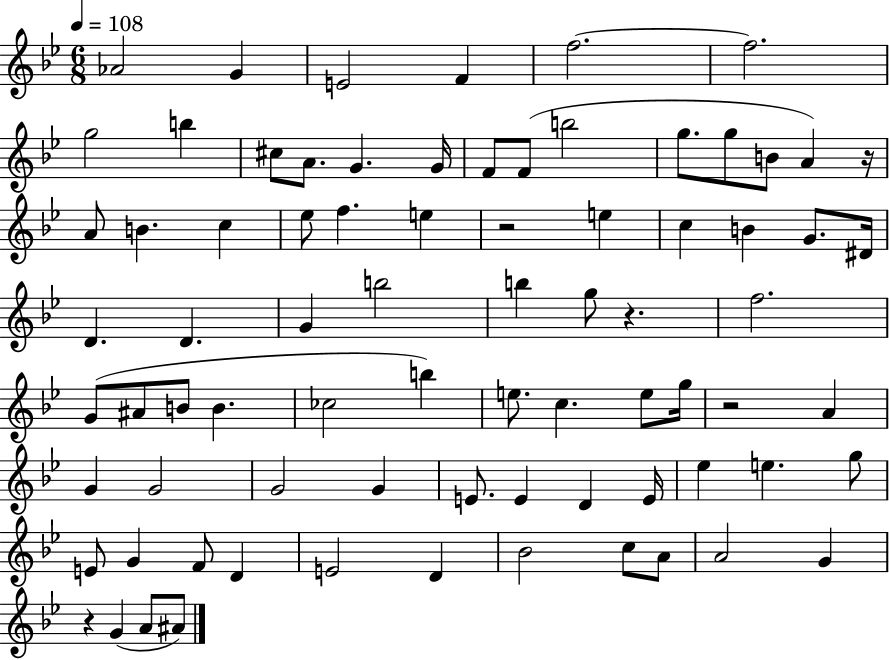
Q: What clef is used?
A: treble